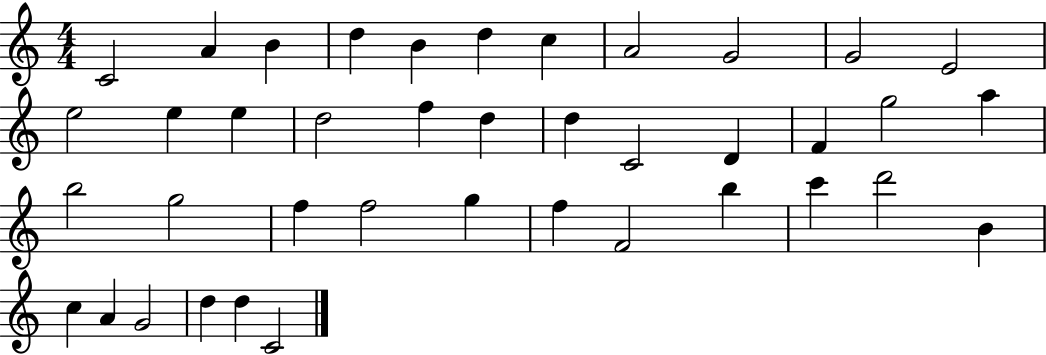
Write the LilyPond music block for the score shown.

{
  \clef treble
  \numericTimeSignature
  \time 4/4
  \key c \major
  c'2 a'4 b'4 | d''4 b'4 d''4 c''4 | a'2 g'2 | g'2 e'2 | \break e''2 e''4 e''4 | d''2 f''4 d''4 | d''4 c'2 d'4 | f'4 g''2 a''4 | \break b''2 g''2 | f''4 f''2 g''4 | f''4 f'2 b''4 | c'''4 d'''2 b'4 | \break c''4 a'4 g'2 | d''4 d''4 c'2 | \bar "|."
}